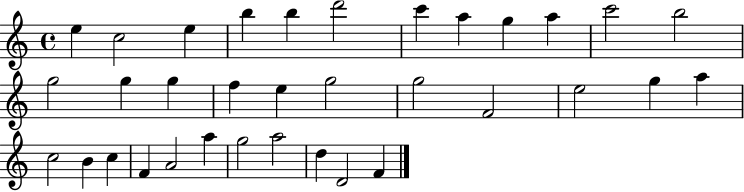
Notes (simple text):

E5/q C5/h E5/q B5/q B5/q D6/h C6/q A5/q G5/q A5/q C6/h B5/h G5/h G5/q G5/q F5/q E5/q G5/h G5/h F4/h E5/h G5/q A5/q C5/h B4/q C5/q F4/q A4/h A5/q G5/h A5/h D5/q D4/h F4/q